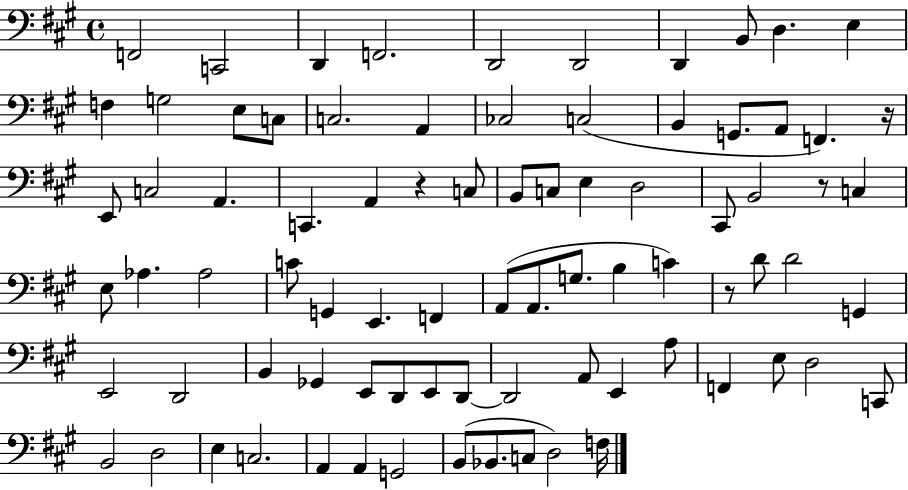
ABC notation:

X:1
T:
M:C
L:1/8
K:A clef=bass
=F,,4 =C,,4 | D,,2 =F,,6 | D,,4 D,,4 | D,,2 B,, D,3 E,2 |
=F,2 =G,4 E, =C, | =C,6 A,,2 | _C,4 (=C,4 | B,,2 =G,,3/2 A,, =F,,3) z/2 |
E,, =C,4 A,,3 | =C,,3 A,,2 z2 =C, | B,, =C, E,2 D,4 | C,, B,,4 z =C,2 |
E, _A,3 _A,4 | =C =G,,2 E,,3 =F,,2 | (A,, A,,3/2 =G,3/2 B,2 =C2) | z D D4 =G,,2 |
E,,4 D,,4 | B,,2 _G,,2 E,, D,, E,, D,,- | D,,4 A,, E,,2 A, | =F,,2 E, D,4 =C,, |
B,,4 D,4 | E,2 =C,6 | A,,2 A,,2 =G,,4 | (B,, _B,,3/2 =C, D,4) =F,/2 |]